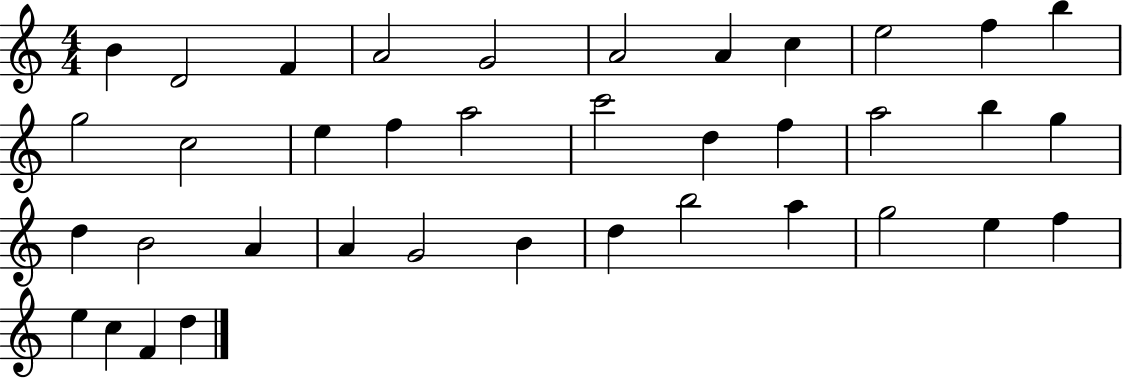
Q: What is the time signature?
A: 4/4